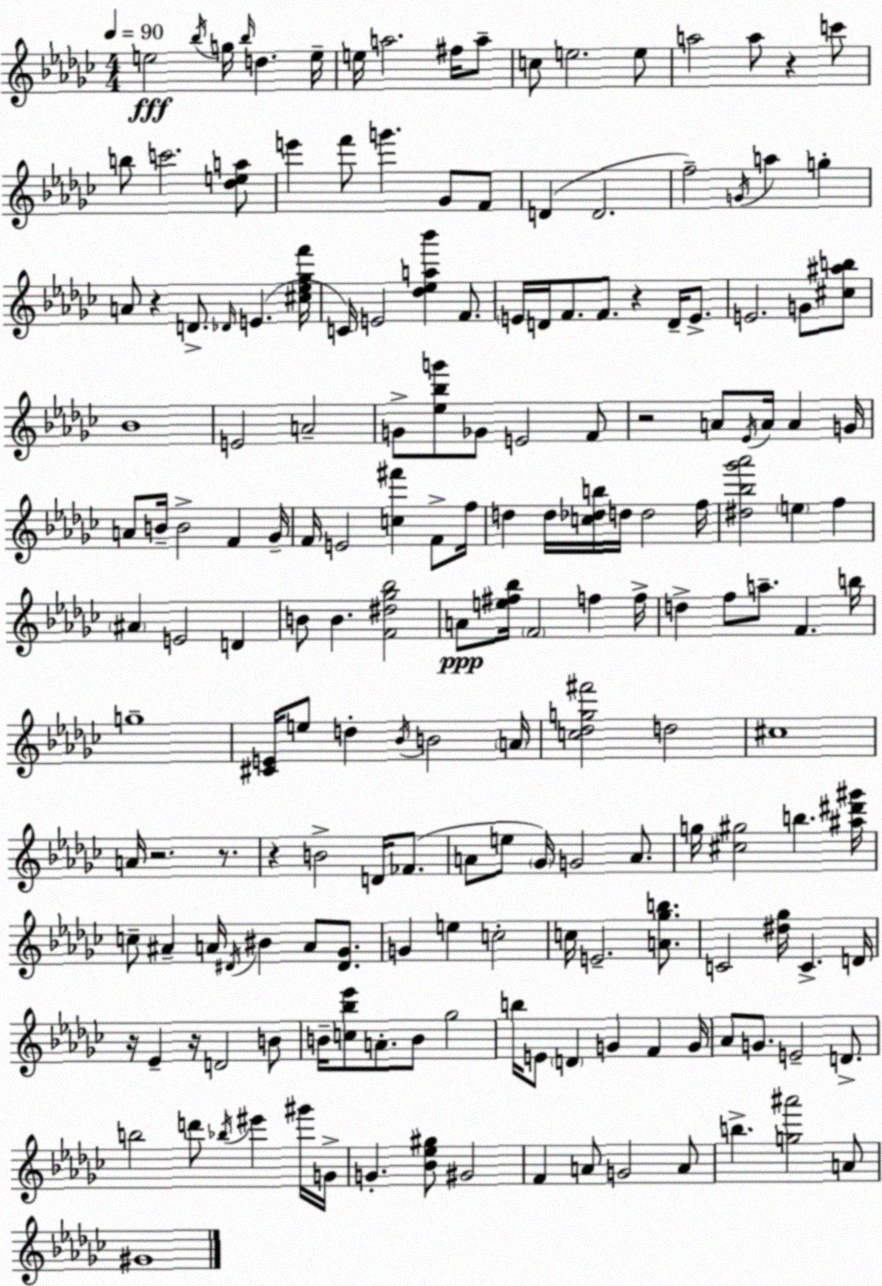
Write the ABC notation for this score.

X:1
T:
M:4/4
L:1/8
Q:1/4=90
K:Ebm
!fff!=e4 {/b/2} =g/2 {b/2} =d3 !tenuto!=e/2 | =e/2 =a6 ^f/2 !tenuto!=a | =c =e6 =e | =a4 =a z2 =c' |
=b =c'6 [d=e=a] | =e'2 f' =g'3 _G F | (=D2 =D6 | !tenuto!f4) {/=G/2} =a2 .=g2 |
=A z2 !accent!=D3/2 {_D/2} (=E3 [^c_egf']/2 | =C/2) =E4 [d_e=ab']2 F3/2 | =E/2 =D/2 F3/2 F3/2 z2 !tenuto!=D/2 !accent!=E3/2 | =E6 =G [^c^a=b] |
B8 | =E4 !tenuto!=A4 | !accent!=G [eb=g'] _G =E4 F | z4 =A {/E/2} =A/2 =A2 =G/2 |
=A !tenuto!=B/2 !accent!=B4 F2 !tenuto!G/2 | F/2 =E4 [=c^f']2 !accent!=F =f/2 | =d2 =d/2 [=c_d=b]/2 =d/2 =d4 f/2 | [^dbg'a']4 =e2 f2 |
^A2 =E4 =D2 | =B =B3 [F^dg_b]4 | !ppp!=A [=e^fb]/2 =F4 =f2 !accent!=f/2 | !accent!=d2 f !tenuto!=a3/2 F3 =b/2 |
!tenuto!=g8 | [^C=E]/2 =e .=d2 {/B/2} =B4 =A/2 | [=cd=g^f']4 =d4 | ^c8 |
=A/2 z6 z3/2 | z2 !accent!=B4 =D/2 (_F3/2 | =A =e G/2) =G4 =A3/2 | =g/2 [^c^g]4 =b3 [^a^d'^g']/2 |
!tenuto!=c !tenuto!^A2 =A/2 {/^D/2} ^B2 =A [^DG]3/2 | =G2 =e2 .=c4 | =c/2 !tenuto!=E6 [=Ag=b]3/2 | =C4 [^dg]/2 !accent!=C3 =D/2 |
z/2 !tenuto!E2 z/2 =D4 =B | !tenuto!=B/2 [=c_be'] .=A3/2 =B g4 | =b/2 =E =D2 =G2 F2 =G/2 | A =G3/2 !tenuto!=E4 !accent!=D3/2 |
=b4 =d' {/_b/2} ^e'2 ^g'/2 !accent!=G/2 | .=G3 [Be^g] ^G4 | F2 =A =G4 =A | !accent!=b3 [=g^a']4 =A |
^G8 |]